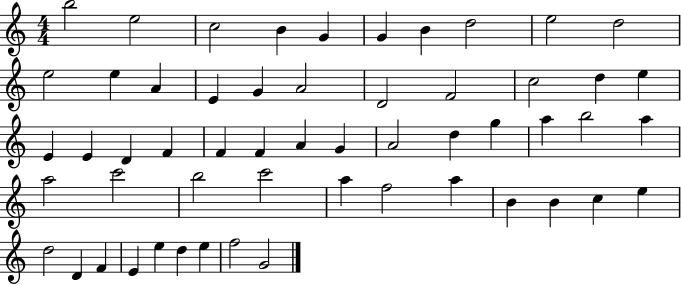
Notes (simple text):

B5/h E5/h C5/h B4/q G4/q G4/q B4/q D5/h E5/h D5/h E5/h E5/q A4/q E4/q G4/q A4/h D4/h F4/h C5/h D5/q E5/q E4/q E4/q D4/q F4/q F4/q F4/q A4/q G4/q A4/h D5/q G5/q A5/q B5/h A5/q A5/h C6/h B5/h C6/h A5/q F5/h A5/q B4/q B4/q C5/q E5/q D5/h D4/q F4/q E4/q E5/q D5/q E5/q F5/h G4/h